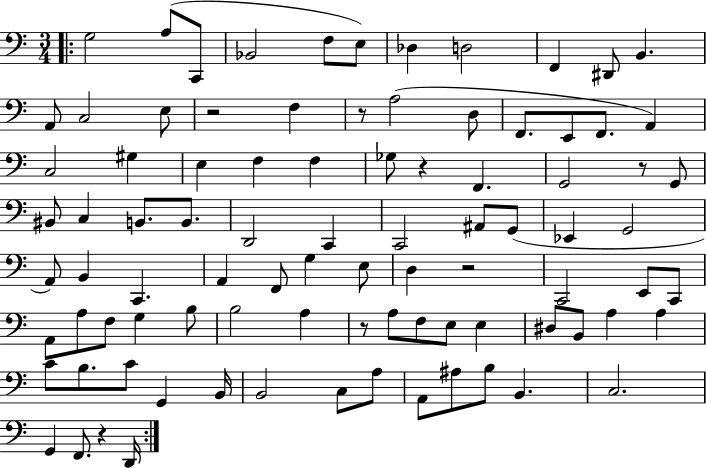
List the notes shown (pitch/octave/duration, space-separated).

G3/h A3/e C2/e Bb2/h F3/e E3/e Db3/q D3/h F2/q D#2/e B2/q. A2/e C3/h E3/e R/h F3/q R/e A3/h D3/e F2/e. E2/e F2/e. A2/q C3/h G#3/q E3/q F3/q F3/q Gb3/e R/q F2/q. G2/h R/e G2/e B#2/e C3/q B2/e. B2/e. D2/h C2/q C2/h A#2/e G2/e Eb2/q G2/h A2/e B2/q C2/q. A2/q F2/e G3/q E3/e D3/q R/h C2/h E2/e C2/e A2/e A3/e F3/e G3/q B3/e B3/h A3/q R/e A3/e F3/e E3/e E3/q D#3/e B2/e A3/q A3/q C4/e B3/e. C4/e G2/q B2/s B2/h C3/e A3/e A2/e A#3/e B3/e B2/q. C3/h. G2/q F2/e. R/q D2/s